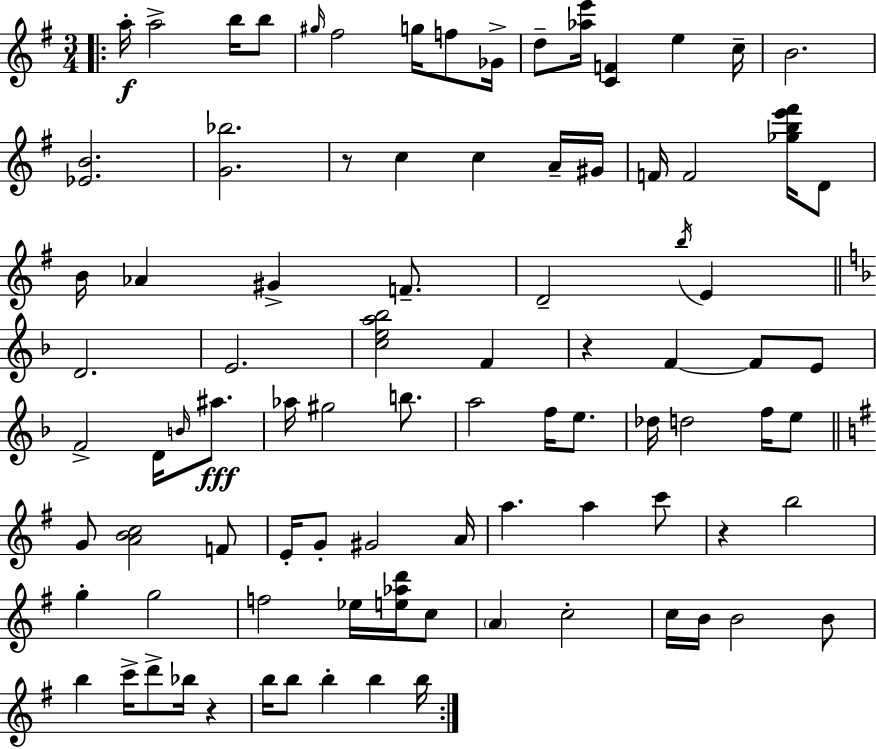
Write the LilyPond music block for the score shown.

{
  \clef treble
  \numericTimeSignature
  \time 3/4
  \key g \major
  \repeat volta 2 { \bar ".|:" a''16-.\f a''2-> b''16 b''8 | \grace { gis''16 } fis''2 g''16 f''8 ges'16-> | d''8-- <aes'' e'''>16 <c' f'>4 e''4 c''16-- | b'2. | \break <ees' b'>2. | <g' bes''>2. | r8 c''4 c''4 a'16-- gis'16 | f'16 f'2 <ges'' b'' e''' fis'''>16 d'8 | \break b'16 aes'4 gis'4-> f'8.-- | d'2-- \acciaccatura { b''16 } e'4 | \bar "||" \break \key f \major d'2. | e'2. | <c'' e'' a'' bes''>2 f'4 | r4 f'4~ f'8 e'8 | \break f'2-> d'16 \grace { b'16 } ais''8.\fff | aes''16 gis''2 b''8. | a''2 f''16 e''8. | des''16 d''2 f''16 e''8 | \break \bar "||" \break \key g \major g'8 <a' b' c''>2 f'8 | e'16-. g'8-. gis'2 a'16 | a''4. a''4 c'''8 | r4 b''2 | \break g''4-. g''2 | f''2 ees''16 <e'' aes'' d'''>16 c''8 | \parenthesize a'4 c''2-. | c''16 b'16 b'2 b'8 | \break b''4 c'''16-> d'''8-> bes''16 r4 | b''16 b''8 b''4-. b''4 b''16 | }
}